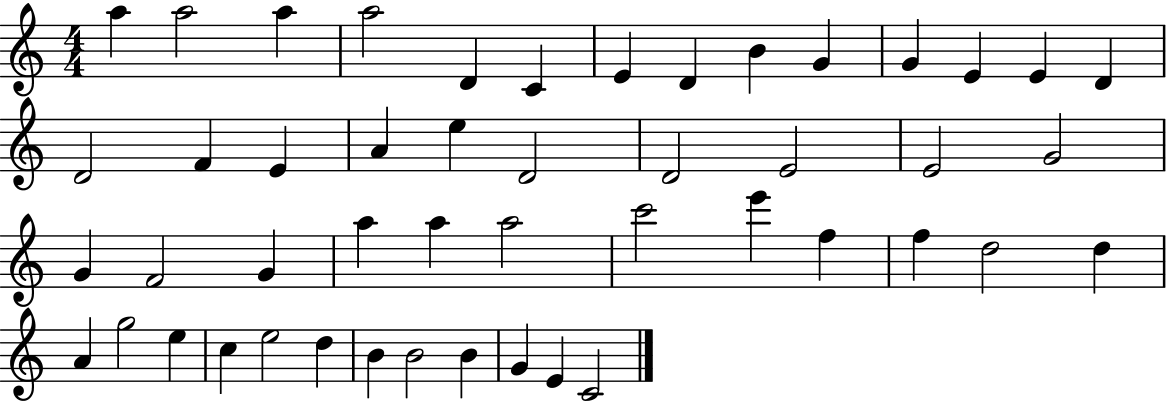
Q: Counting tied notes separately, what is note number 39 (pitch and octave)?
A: E5